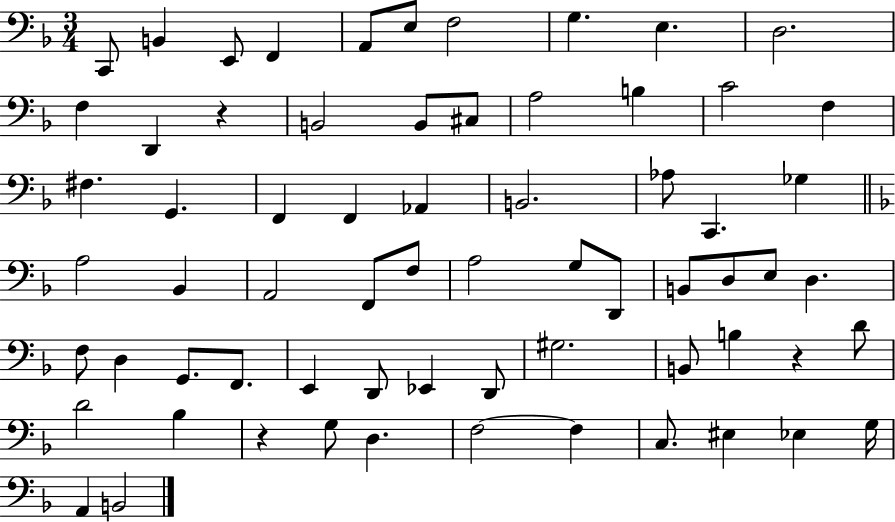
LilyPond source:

{
  \clef bass
  \numericTimeSignature
  \time 3/4
  \key f \major
  c,8 b,4 e,8 f,4 | a,8 e8 f2 | g4. e4. | d2. | \break f4 d,4 r4 | b,2 b,8 cis8 | a2 b4 | c'2 f4 | \break fis4. g,4. | f,4 f,4 aes,4 | b,2. | aes8 c,4. ges4 | \break \bar "||" \break \key d \minor a2 bes,4 | a,2 f,8 f8 | a2 g8 d,8 | b,8 d8 e8 d4. | \break f8 d4 g,8. f,8. | e,4 d,8 ees,4 d,8 | gis2. | b,8 b4 r4 d'8 | \break d'2 bes4 | r4 g8 d4. | f2~ f4 | c8. eis4 ees4 g16 | \break a,4 b,2 | \bar "|."
}